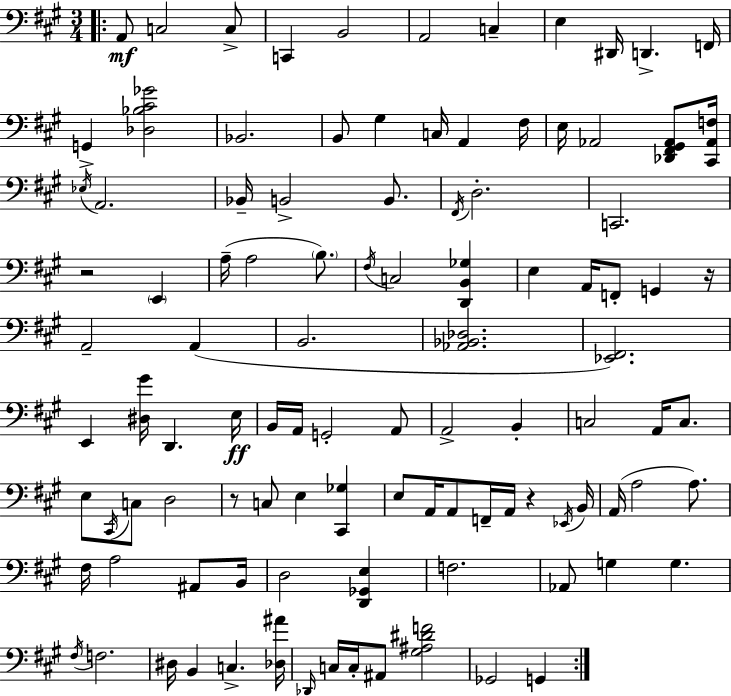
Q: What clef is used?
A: bass